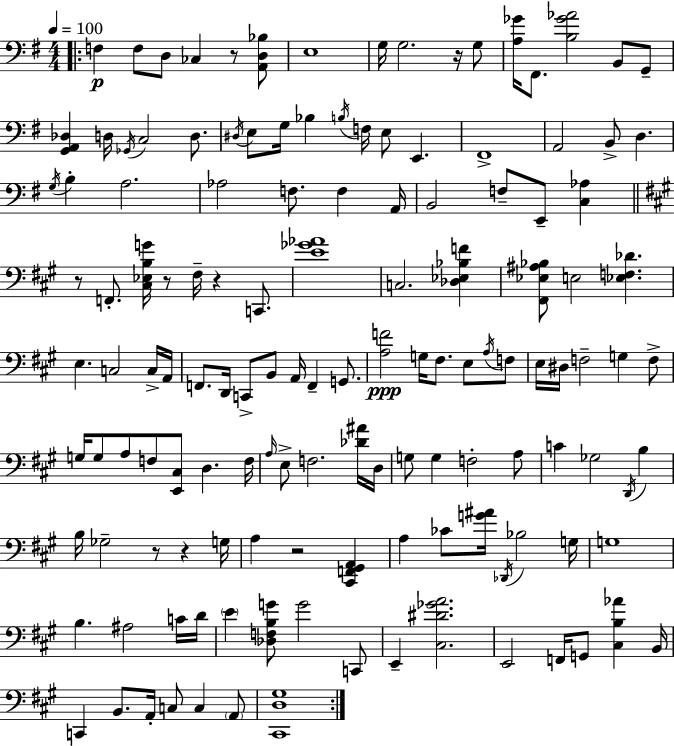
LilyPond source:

{
  \clef bass
  \numericTimeSignature
  \time 4/4
  \key g \major
  \tempo 4 = 100
  \repeat volta 2 { \bar ".|:" f4\p f8 d8 ces4 r8 <a, d bes>8 | e1 | g16 g2. r16 g8 | <a ges'>16 fis,8. <b ges' aes'>2 b,8 g,8-- | \break <g, a, des>4 d16 \acciaccatura { ges,16 } c2 d8. | \acciaccatura { dis16 } e8 g16 bes4 \acciaccatura { b16 } f16 e8 e,4. | fis,1-> | a,2 b,8-> d4. | \break \acciaccatura { g16 } b4-. a2. | aes2 f8. f4 a,16 | b,2 f8-- e,8-- <c aes>4 | \bar "||" \break \key a \major r8 f,8.-. <cis ees b g'>16 r8 fis16-- r4 c,8. | <e' ges' aes'>1 | c2. <des ees bes f'>4 | <fis, ees ais bes>8 e2 <ees f des'>4. | \break e4. c2 c16-> a,16 | f,8. d,16 c,8-> b,8 a,16 f,4-- g,8. | <a f'>2\ppp g16 fis8. e8 \acciaccatura { a16 } f8 | e16 dis16 f2-- g4 f8-> | \break g16 g8 a8 f8 <e, cis>8 d4. f16 | \grace { a16 } e8-> f2. <des' ais'>16 d16 | g8 g4 f2-. a8 | c'4 ges2 \acciaccatura { d,16 } b4 | \break b16 ges2-- r8 r4 g16 | a4 r2 <cis, f, gis, a,>4 | a4 ces'8 <g' ais'>16 \acciaccatura { des,16 } bes2 g16 | g1 | \break b4. ais2 c'16 d'16 | \parenthesize e'4 <des f b g'>8 g'2 c,8 | e,4-- <cis dis' ges' a'>2. | e,2 f,16 g,8 <cis b aes'>4 b,16 | \break c,4 b,8. a,16-. c8 c4 \parenthesize a,8 | <cis, d gis>1 | }
}